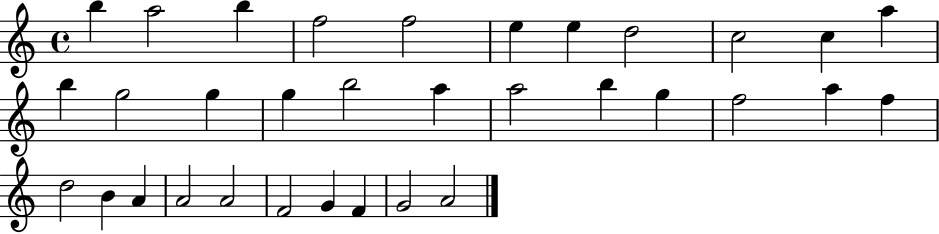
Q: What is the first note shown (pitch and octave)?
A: B5